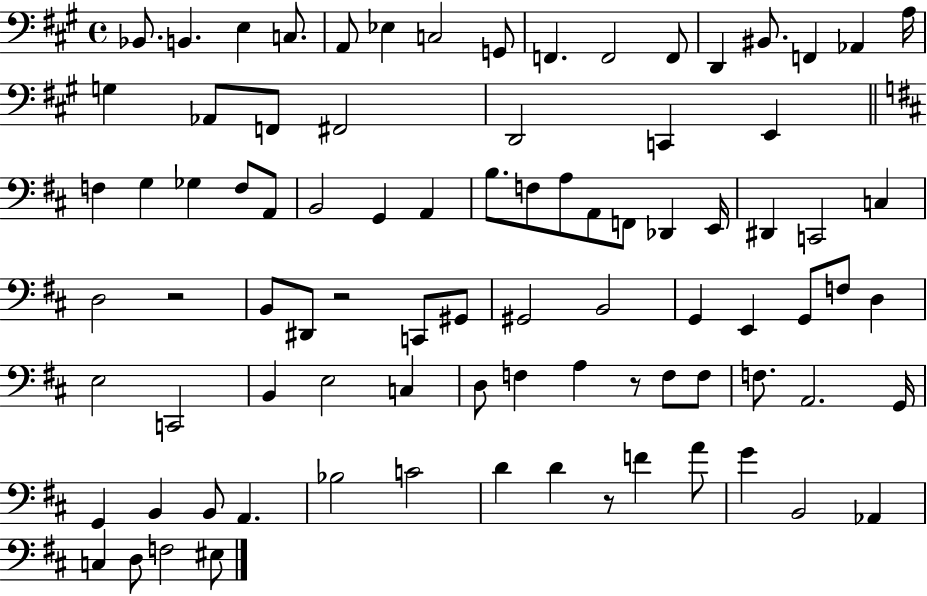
{
  \clef bass
  \time 4/4
  \defaultTimeSignature
  \key a \major
  bes,8. b,4. e4 c8. | a,8 ees4 c2 g,8 | f,4. f,2 f,8 | d,4 bis,8. f,4 aes,4 a16 | \break g4 aes,8 f,8 fis,2 | d,2 c,4 e,4 | \bar "||" \break \key b \minor f4 g4 ges4 f8 a,8 | b,2 g,4 a,4 | b8. f8 a8 a,8 f,8 des,4 e,16 | dis,4 c,2 c4 | \break d2 r2 | b,8 dis,8 r2 c,8 gis,8 | gis,2 b,2 | g,4 e,4 g,8 f8 d4 | \break e2 c,2 | b,4 e2 c4 | d8 f4 a4 r8 f8 f8 | f8. a,2. g,16 | \break g,4 b,4 b,8 a,4. | bes2 c'2 | d'4 d'4 r8 f'4 a'8 | g'4 b,2 aes,4 | \break c4 d8 f2 eis8 | \bar "|."
}